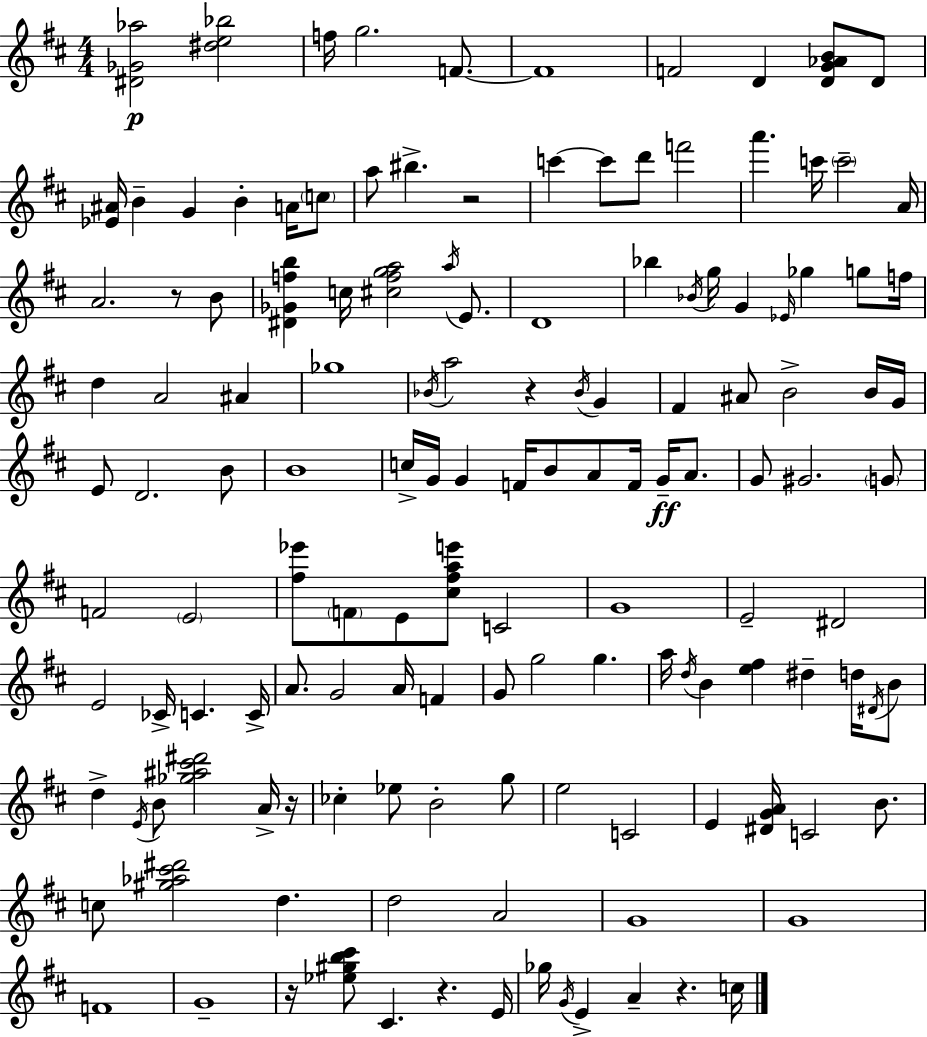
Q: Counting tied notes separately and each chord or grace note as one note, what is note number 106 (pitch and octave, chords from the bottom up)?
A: Cb5